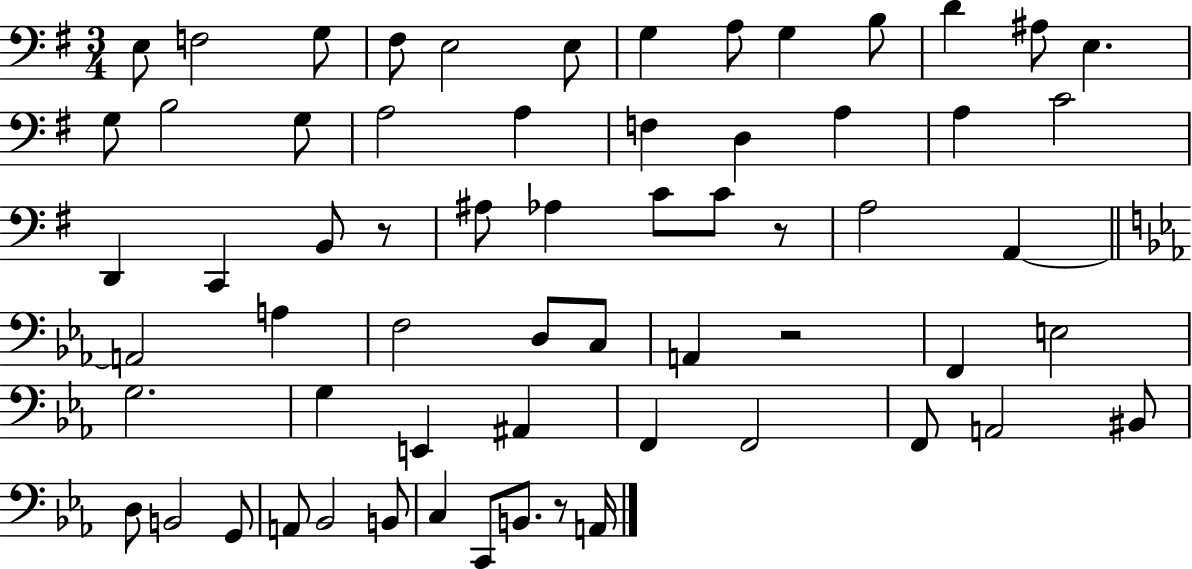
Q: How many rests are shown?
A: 4